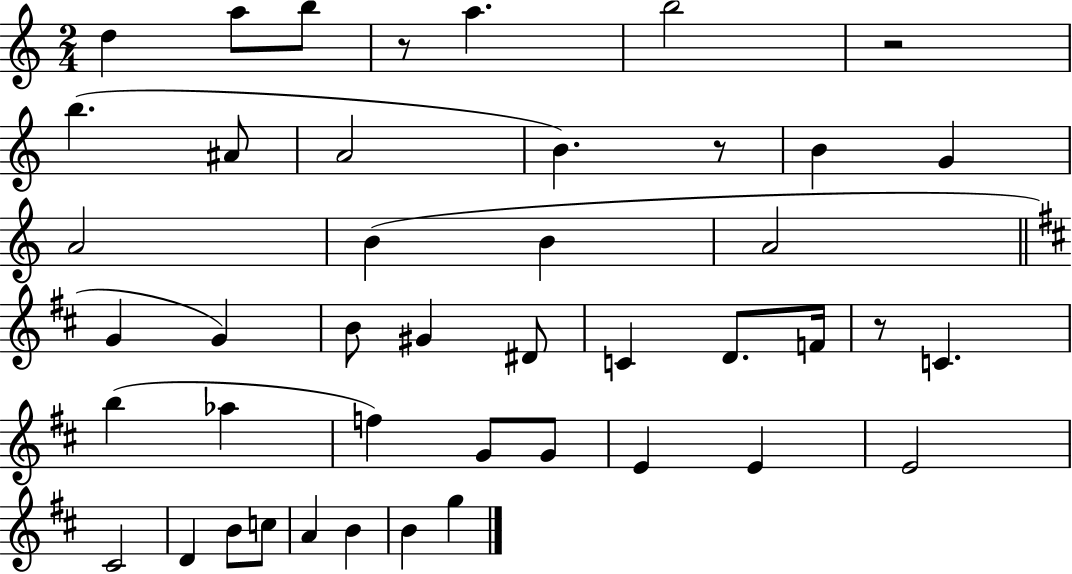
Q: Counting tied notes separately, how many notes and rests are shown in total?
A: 44